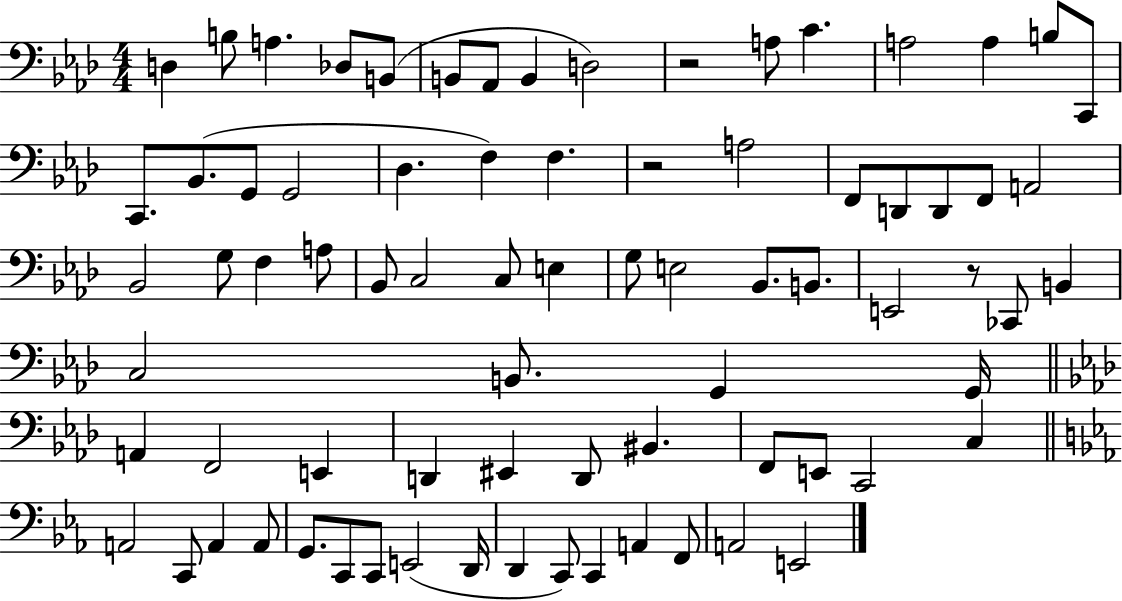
D3/q B3/e A3/q. Db3/e B2/e B2/e Ab2/e B2/q D3/h R/h A3/e C4/q. A3/h A3/q B3/e C2/e C2/e. Bb2/e. G2/e G2/h Db3/q. F3/q F3/q. R/h A3/h F2/e D2/e D2/e F2/e A2/h Bb2/h G3/e F3/q A3/e Bb2/e C3/h C3/e E3/q G3/e E3/h Bb2/e. B2/e. E2/h R/e Cb2/e B2/q C3/h B2/e. G2/q G2/s A2/q F2/h E2/q D2/q E#2/q D2/e B#2/q. F2/e E2/e C2/h C3/q A2/h C2/e A2/q A2/e G2/e. C2/e C2/e E2/h D2/s D2/q C2/e C2/q A2/q F2/e A2/h E2/h